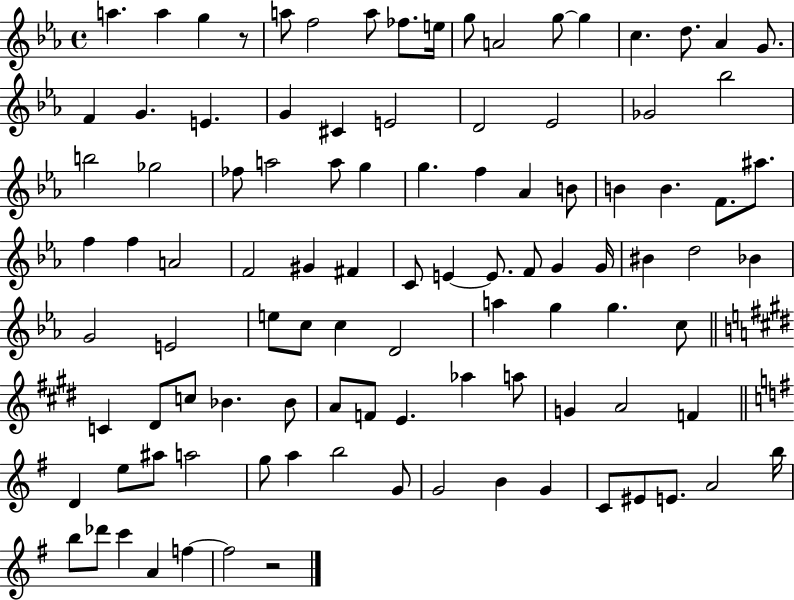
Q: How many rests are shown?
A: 2